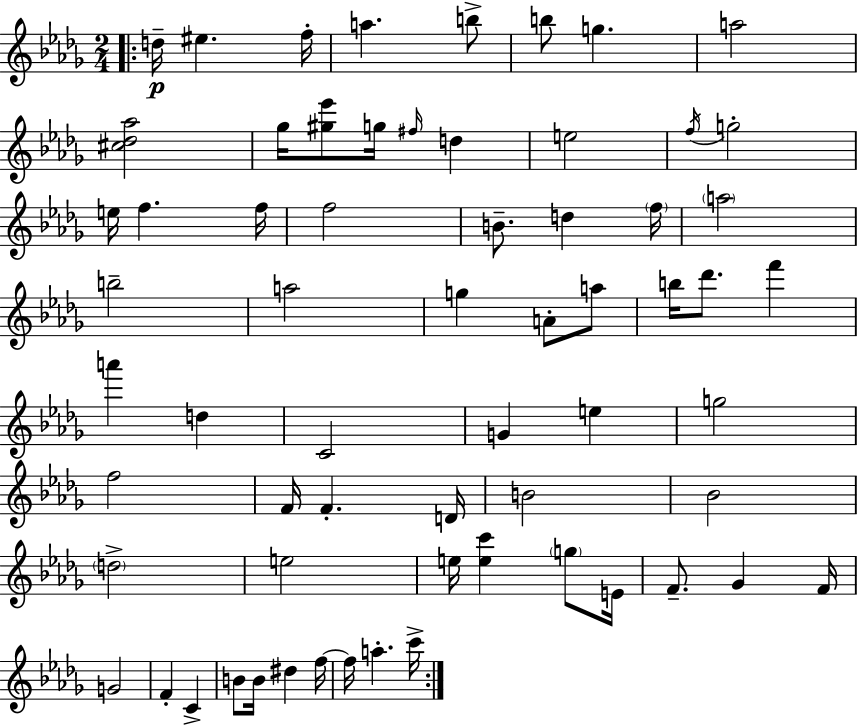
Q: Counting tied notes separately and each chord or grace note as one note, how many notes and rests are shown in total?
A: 64